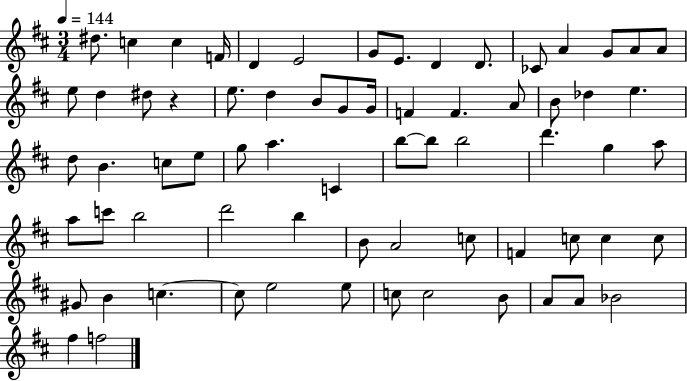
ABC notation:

X:1
T:
M:3/4
L:1/8
Q:1/4=144
K:D
^d3/2 =c2 =c2 =F/2 | D2 E4 | G E3/2 D2 D3/2 | _C A2 G A A |
e d2 ^d z2 | e3/2 d2 B G G/2 | =F2 =F3 A | B _d2 e3 |
d B3 =c e | g a3 =C2 | b- b b4 | d'3 g2 a |
a =c' b4 | d'4 b2 | B A4 =c | =F2 =c =c2 =c |
^G B2 =c3- | =c e4 e | =c =c4 B | A A _B4 |
f2 =f4 |]